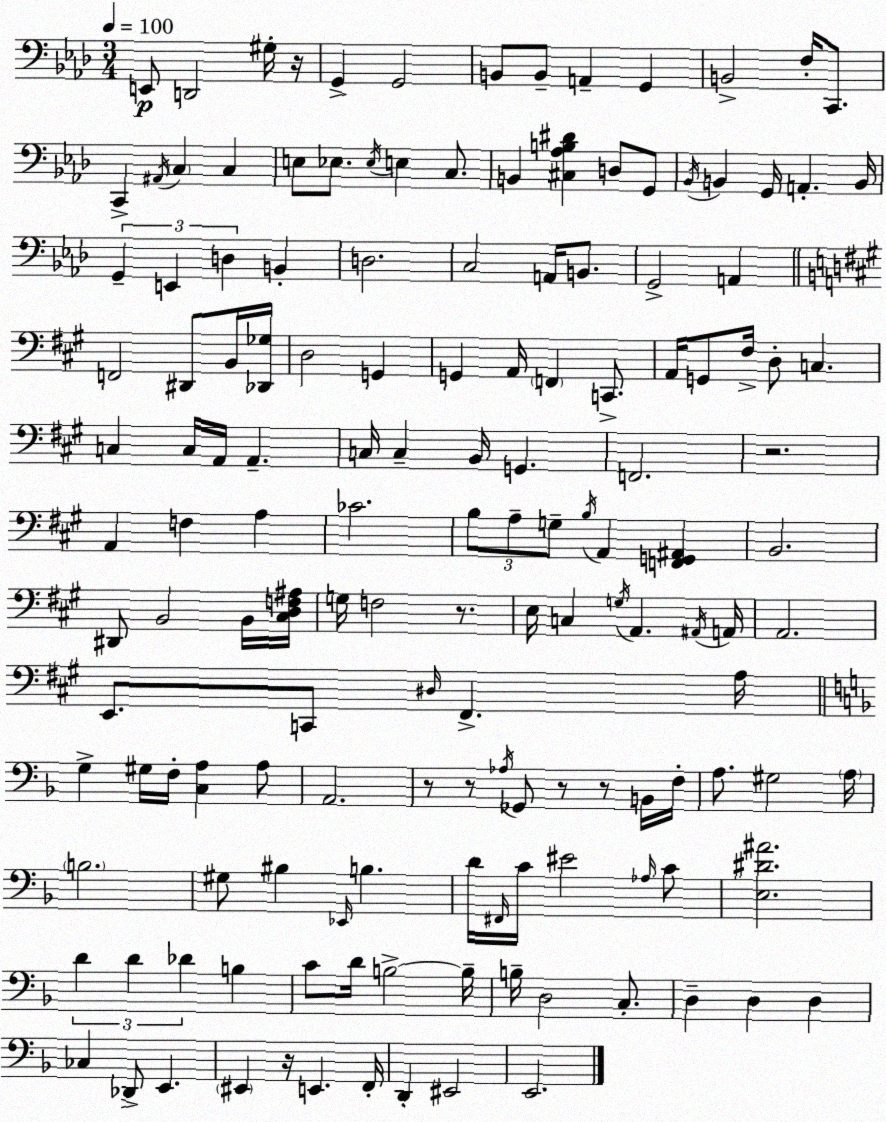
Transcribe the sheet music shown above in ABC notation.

X:1
T:
M:3/4
L:1/8
Q:1/4=100
K:Ab clef=bass
!p!=E,, =D,,4 .^G,/2 z/2 | !accent!G,,2 G,,4 | =B,, !tenuto!=B,, !tenuto!=A,,2 G,,2 | !accent!=B,,4 .F,/2 C,,3/2 |
!accent!C,,2 {/^A,,/2} C,2 C,2 | =E, _E,3/2 {/_E,/2} =E,2 C,3/2 | =B,,2 [^C,A,=B,^D]2 =D, G,, | {/B,,/2} =B,,2 G,,/2 .=A,,3 =B,,/2 |
(3!tenuto!G,,2 =E,,2 =D,2 .=B,,2 | =D,6 | C,4 =A,,/2 =B,,3/2 | !accent!G,,4 =A,,2 ||
K:A clef=bass
=F,,4 ^D,, B,,/2 [_D,,_G,]/2 | D,4 =G,,2 | =G,,2 A,,/2 =F,,2 !accent!=C,,3/2 | A,,/2 =G,, !accent!F,/2 .D, =C,3 |
=C,2 =C,/2 A,,/2 !tenuto!A,,3 | =C,/2 !tenuto!=C,2 B,,/2 =G,,3 | =F,,6 | z6 |
A,,2 =F,2 A,2 | _C6 | (3B, !tenuto!A, !tenuto!=G, {/B,/2} A,,2 [=F,,=G,,^A,,]2 | B,,6 |
^D,, B,,4 B,,/2 [C,=D,=F,^A,]/2 | =G,/2 =F,4 z3/2 | E,/2 =C,2 {/=G,/2} A,,3 {/^A,,/2} =A,,/2 | A,,6 |
E,,3/2 =C,, {^D,/2} !accent!F,,3 A,/2 ||
K:F clef=bass
!accent!G,2 ^G,/2 .F,/2 [C,A,]2 A, | A,,6 | z z {/_A,/2} _G,, z z =B,,/2 .F,/2 | A,3/2 ^G,4 A,/2 |
=B,6 | ^G, ^B,2 {_E,,/2} =B,3 | D/2 {^F,,/2} C/2 ^E4 {_A,/2} C | [E,^D^A]6 |
(3D2 D2 _D2 =B,2 | C D/2 !accent!=B,4- !tenuto!=B,/2 | !tenuto!=B,/2 D,4 .C,3/2 | !tenuto!D,2 D,2 D,2 |
_C,2 !accent!_D,, E,,3 | ^E,,2 z/2 =E,,3 .F,,/2 | .D,,2 ^E,,4 | E,,6 |]